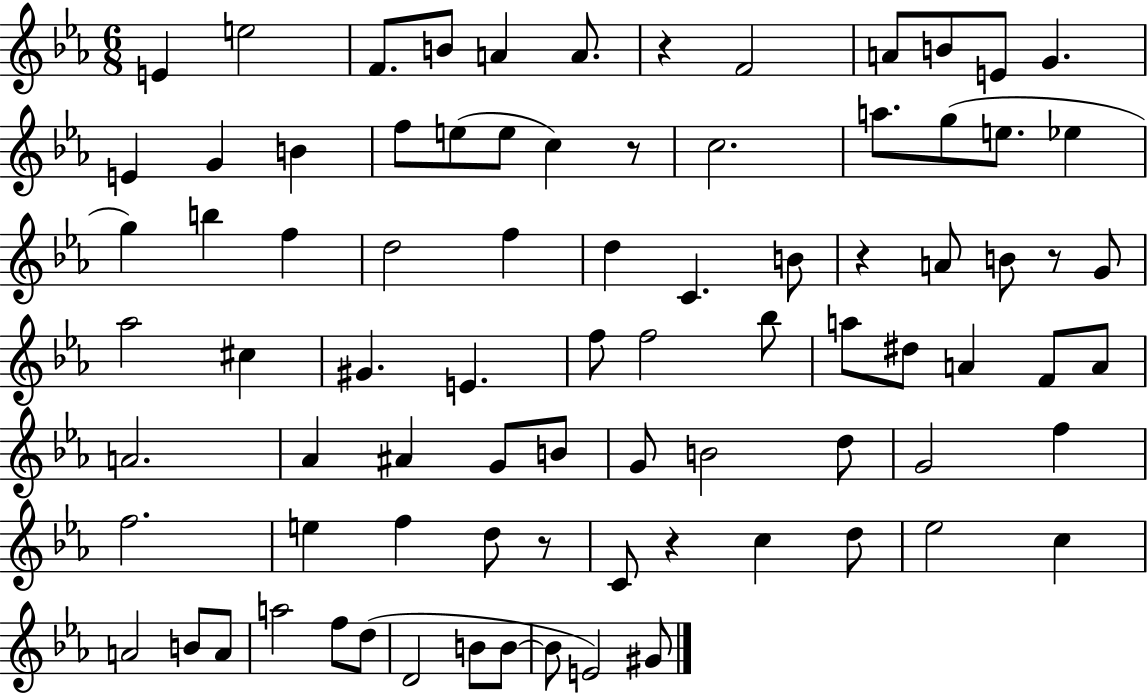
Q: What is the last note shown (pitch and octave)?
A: G#4